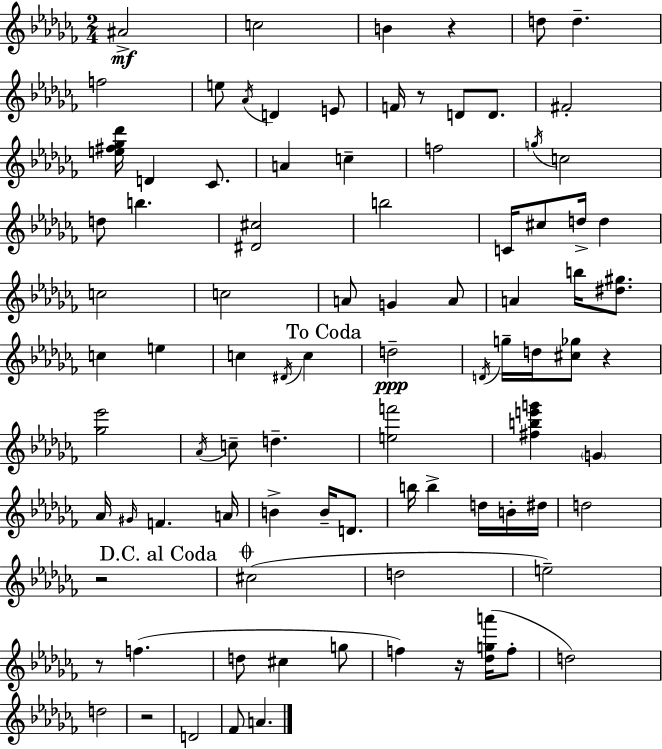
{
  \clef treble
  \numericTimeSignature
  \time 2/4
  \key aes \minor
  ais'2->\mf | c''2 | b'4 r4 | d''8 d''4.-- | \break f''2 | e''8 \acciaccatura { aes'16 } d'4 e'8 | f'16 r8 d'8 d'8. | fis'2-. | \break <e'' fis'' ges'' des'''>16 d'4 ces'8. | a'4 c''4-- | f''2 | \acciaccatura { g''16 } c''2 | \break d''8 b''4. | <dis' cis''>2 | b''2 | c'16 cis''8 d''16-> d''4 | \break c''2 | c''2 | a'8 g'4 a'8 | a'4 b''16 <dis'' gis''>8. | \break c''4 e''4 | c''4 \acciaccatura { dis'16 } c''4 | \once \override Score.RehearsalMark.break-visibility = #begin-of-line-invisible \once \override Score.RehearsalMark.self-alignment-X = #RIGHT \mark "To Coda" d''2--\ppp | \acciaccatura { d'16 } g''16-- d''16 <cis'' ges''>8 r4 | \break <ges'' ees'''>2 | \acciaccatura { aes'16 } c''8-- d''4.-- | <e'' f'''>2 | <fis'' b'' e''' g'''>4 \parenthesize g'4 | \break aes'16 \grace { gis'16 } f'4. a'16 | b'4-> b'16-- d'8. | b''16 b''4-> d''16 b'16-. dis''16 | d''2 | \break r2 | \once \override Score.RehearsalMark.break-visibility = #begin-of-line-invisible \once \override Score.RehearsalMark.self-alignment-X = #RIGHT \mark "D.C. al Coda" <>^\markup { \musicglyph "scripts.coda" } cis''2( | d''2 | e''2--) | \break r8 f''4.( | d''8 cis''4 g''8 | f''4) r16 <des'' g'' a'''>16( f''8-. | d''2) | \break d''2 | r2 | d'2 | fes'8 a'4. | \break \bar "|."
}